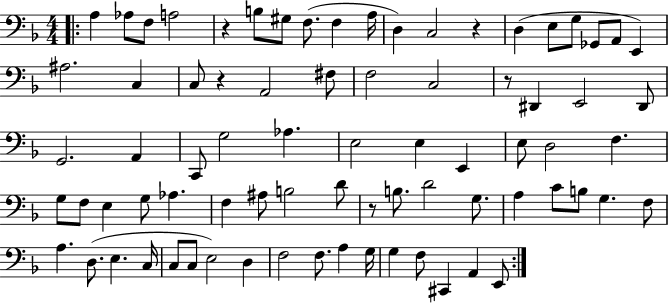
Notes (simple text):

A3/q Ab3/e F3/e A3/h R/q B3/e G#3/e F3/e. F3/q A3/s D3/q C3/h R/q D3/q E3/e G3/e Gb2/e A2/e E2/q A#3/h. C3/q C3/e R/q A2/h F#3/e F3/h C3/h R/e D#2/q E2/h D#2/e G2/h. A2/q C2/e G3/h Ab3/q. E3/h E3/q E2/q E3/e D3/h F3/q. G3/e F3/e E3/q G3/e Ab3/q. F3/q A#3/e B3/h D4/e R/e B3/e. D4/h G3/e. A3/q C4/e B3/e G3/q. F3/e A3/q. D3/e. E3/q. C3/s C3/e C3/e E3/h D3/q F3/h F3/e. A3/q G3/s G3/q F3/e C#2/q A2/q E2/e